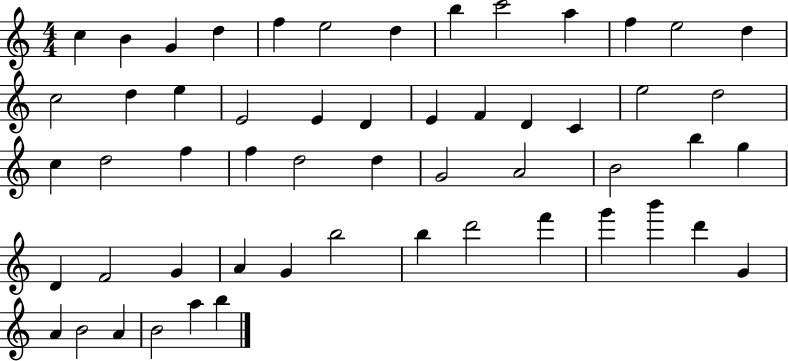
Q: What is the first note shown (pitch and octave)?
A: C5